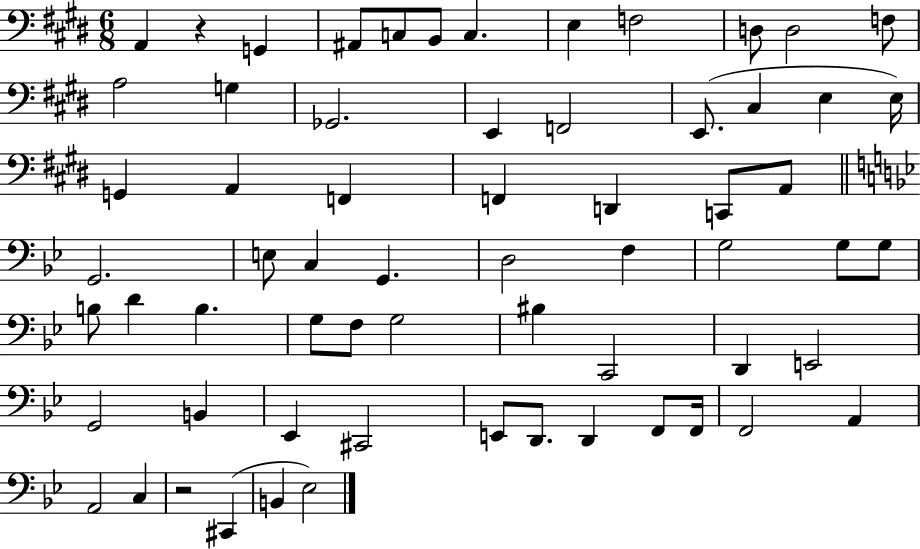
A2/q R/q G2/q A#2/e C3/e B2/e C3/q. E3/q F3/h D3/e D3/h F3/e A3/h G3/q Gb2/h. E2/q F2/h E2/e. C#3/q E3/q E3/s G2/q A2/q F2/q F2/q D2/q C2/e A2/e G2/h. E3/e C3/q G2/q. D3/h F3/q G3/h G3/e G3/e B3/e D4/q B3/q. G3/e F3/e G3/h B#3/q C2/h D2/q E2/h G2/h B2/q Eb2/q C#2/h E2/e D2/e. D2/q F2/e F2/s F2/h A2/q A2/h C3/q R/h C#2/q B2/q Eb3/h